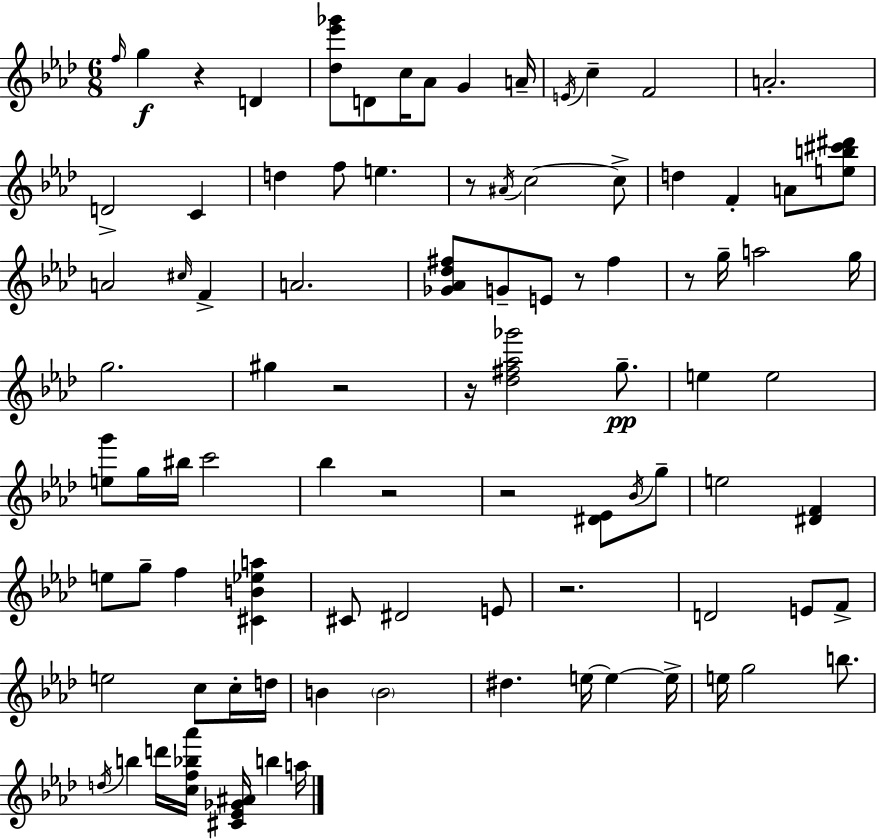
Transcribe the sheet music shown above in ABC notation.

X:1
T:
M:6/8
L:1/8
K:Ab
{f/2} !f!g2 z2 =D2 | [de'_g'] =D c/2 A =G2 !tenuto!=A/2 | {/=E/2} !tenuto!c2 F4 | .=A6 |
!accent!=D4 C2 | =d2 f =e3 | z {/^A/2} c4- !accent!c | =d2 .F2 =A [=e=b^c'^d'] |
=A4 {^c/2} !accent!F2 | =A6 | [_GAd^f] !tenuto!=G =E z ^f2 | z !tenuto!g/2 =a4 g/2 |
g6 | ^g2 z4 | z/2 [d^fa_g']4 !pp!!tenuto!=g3/2 | =e2 =e4 |
[=eg'] g/2 ^b/2 c'4 | b2 z4 | z4 [^DE] {/B/2} !tenuto!g | =e4 [^DF]2 |
=e !tenuto!g f2 [^C=B_e=a]2 | ^C ^D4 =E | z6 | =D4 =E !accent!F |
=e4 c .c/2 =d/2 | =B2 =B4 | ^d3 =e/2- =e2- !accent!=e/2 | =e/2 g4 =b3/2 |
{/=d/2} =b2 =d'/2 [cf_ba']/2 [^CE_G^A]/2 =b2 =a/2 |]